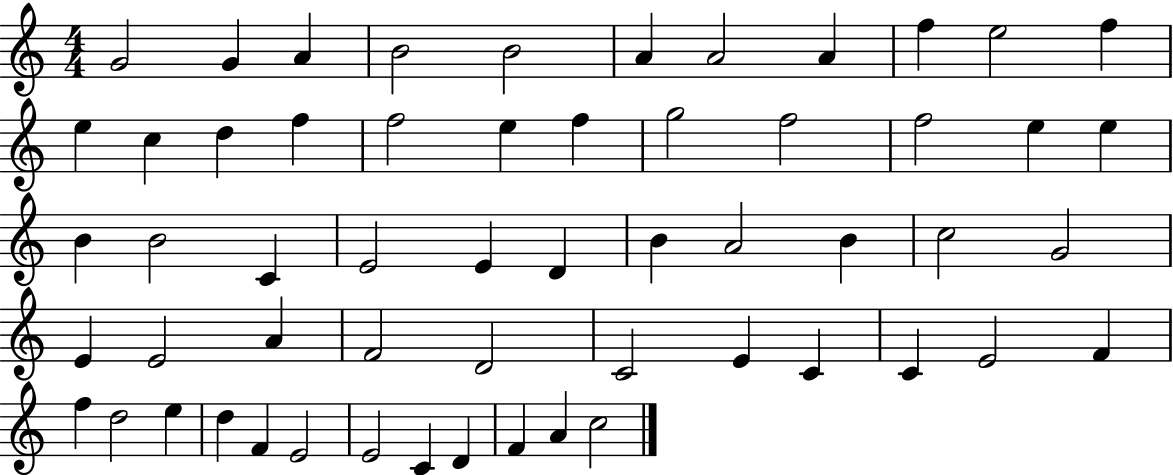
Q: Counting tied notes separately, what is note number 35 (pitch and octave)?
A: E4